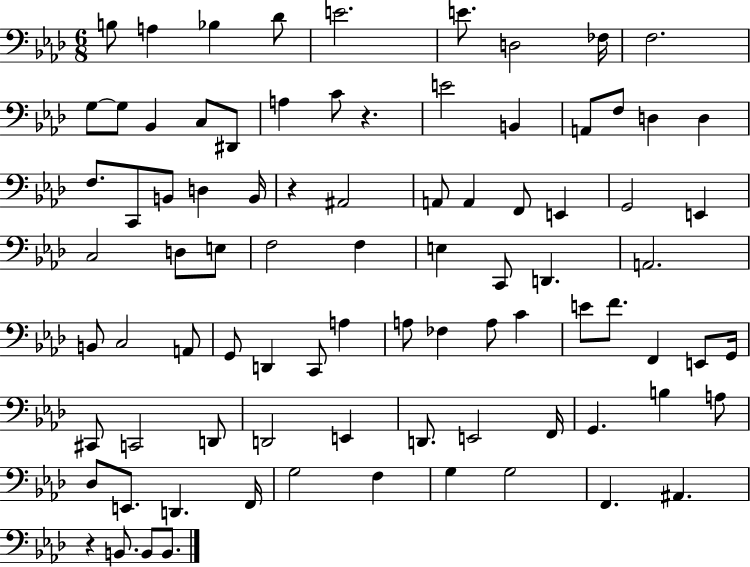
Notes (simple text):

B3/e A3/q Bb3/q Db4/e E4/h. E4/e. D3/h Fb3/s F3/h. G3/e G3/e Bb2/q C3/e D#2/e A3/q C4/e R/q. E4/h B2/q A2/e F3/e D3/q D3/q F3/e. C2/e B2/e D3/q B2/s R/q A#2/h A2/e A2/q F2/e E2/q G2/h E2/q C3/h D3/e E3/e F3/h F3/q E3/q C2/e D2/q. A2/h. B2/e C3/h A2/e G2/e D2/q C2/e A3/q A3/e Fb3/q A3/e C4/q E4/e F4/e. F2/q E2/e G2/s C#2/e C2/h D2/e D2/h E2/q D2/e. E2/h F2/s G2/q. B3/q A3/e Db3/e E2/e. D2/q. F2/s G3/h F3/q G3/q G3/h F2/q. A#2/q. R/q B2/e. B2/e B2/e.